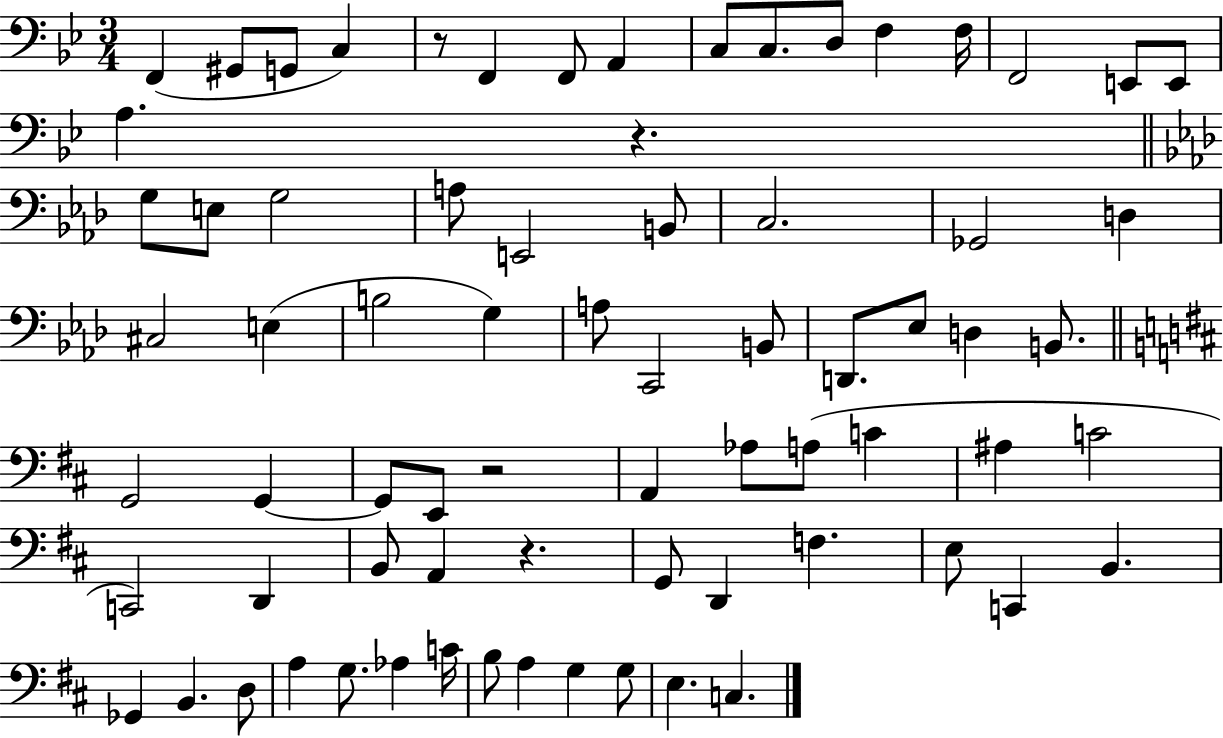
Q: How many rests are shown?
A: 4